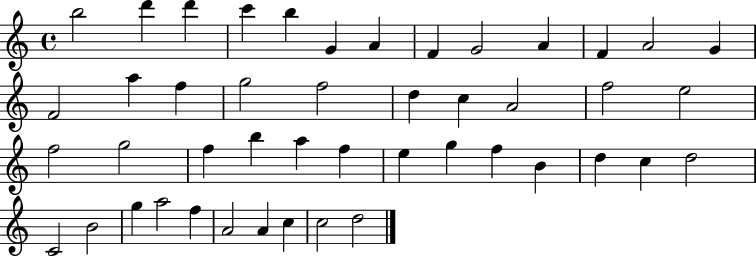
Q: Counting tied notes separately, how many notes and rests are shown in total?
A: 46